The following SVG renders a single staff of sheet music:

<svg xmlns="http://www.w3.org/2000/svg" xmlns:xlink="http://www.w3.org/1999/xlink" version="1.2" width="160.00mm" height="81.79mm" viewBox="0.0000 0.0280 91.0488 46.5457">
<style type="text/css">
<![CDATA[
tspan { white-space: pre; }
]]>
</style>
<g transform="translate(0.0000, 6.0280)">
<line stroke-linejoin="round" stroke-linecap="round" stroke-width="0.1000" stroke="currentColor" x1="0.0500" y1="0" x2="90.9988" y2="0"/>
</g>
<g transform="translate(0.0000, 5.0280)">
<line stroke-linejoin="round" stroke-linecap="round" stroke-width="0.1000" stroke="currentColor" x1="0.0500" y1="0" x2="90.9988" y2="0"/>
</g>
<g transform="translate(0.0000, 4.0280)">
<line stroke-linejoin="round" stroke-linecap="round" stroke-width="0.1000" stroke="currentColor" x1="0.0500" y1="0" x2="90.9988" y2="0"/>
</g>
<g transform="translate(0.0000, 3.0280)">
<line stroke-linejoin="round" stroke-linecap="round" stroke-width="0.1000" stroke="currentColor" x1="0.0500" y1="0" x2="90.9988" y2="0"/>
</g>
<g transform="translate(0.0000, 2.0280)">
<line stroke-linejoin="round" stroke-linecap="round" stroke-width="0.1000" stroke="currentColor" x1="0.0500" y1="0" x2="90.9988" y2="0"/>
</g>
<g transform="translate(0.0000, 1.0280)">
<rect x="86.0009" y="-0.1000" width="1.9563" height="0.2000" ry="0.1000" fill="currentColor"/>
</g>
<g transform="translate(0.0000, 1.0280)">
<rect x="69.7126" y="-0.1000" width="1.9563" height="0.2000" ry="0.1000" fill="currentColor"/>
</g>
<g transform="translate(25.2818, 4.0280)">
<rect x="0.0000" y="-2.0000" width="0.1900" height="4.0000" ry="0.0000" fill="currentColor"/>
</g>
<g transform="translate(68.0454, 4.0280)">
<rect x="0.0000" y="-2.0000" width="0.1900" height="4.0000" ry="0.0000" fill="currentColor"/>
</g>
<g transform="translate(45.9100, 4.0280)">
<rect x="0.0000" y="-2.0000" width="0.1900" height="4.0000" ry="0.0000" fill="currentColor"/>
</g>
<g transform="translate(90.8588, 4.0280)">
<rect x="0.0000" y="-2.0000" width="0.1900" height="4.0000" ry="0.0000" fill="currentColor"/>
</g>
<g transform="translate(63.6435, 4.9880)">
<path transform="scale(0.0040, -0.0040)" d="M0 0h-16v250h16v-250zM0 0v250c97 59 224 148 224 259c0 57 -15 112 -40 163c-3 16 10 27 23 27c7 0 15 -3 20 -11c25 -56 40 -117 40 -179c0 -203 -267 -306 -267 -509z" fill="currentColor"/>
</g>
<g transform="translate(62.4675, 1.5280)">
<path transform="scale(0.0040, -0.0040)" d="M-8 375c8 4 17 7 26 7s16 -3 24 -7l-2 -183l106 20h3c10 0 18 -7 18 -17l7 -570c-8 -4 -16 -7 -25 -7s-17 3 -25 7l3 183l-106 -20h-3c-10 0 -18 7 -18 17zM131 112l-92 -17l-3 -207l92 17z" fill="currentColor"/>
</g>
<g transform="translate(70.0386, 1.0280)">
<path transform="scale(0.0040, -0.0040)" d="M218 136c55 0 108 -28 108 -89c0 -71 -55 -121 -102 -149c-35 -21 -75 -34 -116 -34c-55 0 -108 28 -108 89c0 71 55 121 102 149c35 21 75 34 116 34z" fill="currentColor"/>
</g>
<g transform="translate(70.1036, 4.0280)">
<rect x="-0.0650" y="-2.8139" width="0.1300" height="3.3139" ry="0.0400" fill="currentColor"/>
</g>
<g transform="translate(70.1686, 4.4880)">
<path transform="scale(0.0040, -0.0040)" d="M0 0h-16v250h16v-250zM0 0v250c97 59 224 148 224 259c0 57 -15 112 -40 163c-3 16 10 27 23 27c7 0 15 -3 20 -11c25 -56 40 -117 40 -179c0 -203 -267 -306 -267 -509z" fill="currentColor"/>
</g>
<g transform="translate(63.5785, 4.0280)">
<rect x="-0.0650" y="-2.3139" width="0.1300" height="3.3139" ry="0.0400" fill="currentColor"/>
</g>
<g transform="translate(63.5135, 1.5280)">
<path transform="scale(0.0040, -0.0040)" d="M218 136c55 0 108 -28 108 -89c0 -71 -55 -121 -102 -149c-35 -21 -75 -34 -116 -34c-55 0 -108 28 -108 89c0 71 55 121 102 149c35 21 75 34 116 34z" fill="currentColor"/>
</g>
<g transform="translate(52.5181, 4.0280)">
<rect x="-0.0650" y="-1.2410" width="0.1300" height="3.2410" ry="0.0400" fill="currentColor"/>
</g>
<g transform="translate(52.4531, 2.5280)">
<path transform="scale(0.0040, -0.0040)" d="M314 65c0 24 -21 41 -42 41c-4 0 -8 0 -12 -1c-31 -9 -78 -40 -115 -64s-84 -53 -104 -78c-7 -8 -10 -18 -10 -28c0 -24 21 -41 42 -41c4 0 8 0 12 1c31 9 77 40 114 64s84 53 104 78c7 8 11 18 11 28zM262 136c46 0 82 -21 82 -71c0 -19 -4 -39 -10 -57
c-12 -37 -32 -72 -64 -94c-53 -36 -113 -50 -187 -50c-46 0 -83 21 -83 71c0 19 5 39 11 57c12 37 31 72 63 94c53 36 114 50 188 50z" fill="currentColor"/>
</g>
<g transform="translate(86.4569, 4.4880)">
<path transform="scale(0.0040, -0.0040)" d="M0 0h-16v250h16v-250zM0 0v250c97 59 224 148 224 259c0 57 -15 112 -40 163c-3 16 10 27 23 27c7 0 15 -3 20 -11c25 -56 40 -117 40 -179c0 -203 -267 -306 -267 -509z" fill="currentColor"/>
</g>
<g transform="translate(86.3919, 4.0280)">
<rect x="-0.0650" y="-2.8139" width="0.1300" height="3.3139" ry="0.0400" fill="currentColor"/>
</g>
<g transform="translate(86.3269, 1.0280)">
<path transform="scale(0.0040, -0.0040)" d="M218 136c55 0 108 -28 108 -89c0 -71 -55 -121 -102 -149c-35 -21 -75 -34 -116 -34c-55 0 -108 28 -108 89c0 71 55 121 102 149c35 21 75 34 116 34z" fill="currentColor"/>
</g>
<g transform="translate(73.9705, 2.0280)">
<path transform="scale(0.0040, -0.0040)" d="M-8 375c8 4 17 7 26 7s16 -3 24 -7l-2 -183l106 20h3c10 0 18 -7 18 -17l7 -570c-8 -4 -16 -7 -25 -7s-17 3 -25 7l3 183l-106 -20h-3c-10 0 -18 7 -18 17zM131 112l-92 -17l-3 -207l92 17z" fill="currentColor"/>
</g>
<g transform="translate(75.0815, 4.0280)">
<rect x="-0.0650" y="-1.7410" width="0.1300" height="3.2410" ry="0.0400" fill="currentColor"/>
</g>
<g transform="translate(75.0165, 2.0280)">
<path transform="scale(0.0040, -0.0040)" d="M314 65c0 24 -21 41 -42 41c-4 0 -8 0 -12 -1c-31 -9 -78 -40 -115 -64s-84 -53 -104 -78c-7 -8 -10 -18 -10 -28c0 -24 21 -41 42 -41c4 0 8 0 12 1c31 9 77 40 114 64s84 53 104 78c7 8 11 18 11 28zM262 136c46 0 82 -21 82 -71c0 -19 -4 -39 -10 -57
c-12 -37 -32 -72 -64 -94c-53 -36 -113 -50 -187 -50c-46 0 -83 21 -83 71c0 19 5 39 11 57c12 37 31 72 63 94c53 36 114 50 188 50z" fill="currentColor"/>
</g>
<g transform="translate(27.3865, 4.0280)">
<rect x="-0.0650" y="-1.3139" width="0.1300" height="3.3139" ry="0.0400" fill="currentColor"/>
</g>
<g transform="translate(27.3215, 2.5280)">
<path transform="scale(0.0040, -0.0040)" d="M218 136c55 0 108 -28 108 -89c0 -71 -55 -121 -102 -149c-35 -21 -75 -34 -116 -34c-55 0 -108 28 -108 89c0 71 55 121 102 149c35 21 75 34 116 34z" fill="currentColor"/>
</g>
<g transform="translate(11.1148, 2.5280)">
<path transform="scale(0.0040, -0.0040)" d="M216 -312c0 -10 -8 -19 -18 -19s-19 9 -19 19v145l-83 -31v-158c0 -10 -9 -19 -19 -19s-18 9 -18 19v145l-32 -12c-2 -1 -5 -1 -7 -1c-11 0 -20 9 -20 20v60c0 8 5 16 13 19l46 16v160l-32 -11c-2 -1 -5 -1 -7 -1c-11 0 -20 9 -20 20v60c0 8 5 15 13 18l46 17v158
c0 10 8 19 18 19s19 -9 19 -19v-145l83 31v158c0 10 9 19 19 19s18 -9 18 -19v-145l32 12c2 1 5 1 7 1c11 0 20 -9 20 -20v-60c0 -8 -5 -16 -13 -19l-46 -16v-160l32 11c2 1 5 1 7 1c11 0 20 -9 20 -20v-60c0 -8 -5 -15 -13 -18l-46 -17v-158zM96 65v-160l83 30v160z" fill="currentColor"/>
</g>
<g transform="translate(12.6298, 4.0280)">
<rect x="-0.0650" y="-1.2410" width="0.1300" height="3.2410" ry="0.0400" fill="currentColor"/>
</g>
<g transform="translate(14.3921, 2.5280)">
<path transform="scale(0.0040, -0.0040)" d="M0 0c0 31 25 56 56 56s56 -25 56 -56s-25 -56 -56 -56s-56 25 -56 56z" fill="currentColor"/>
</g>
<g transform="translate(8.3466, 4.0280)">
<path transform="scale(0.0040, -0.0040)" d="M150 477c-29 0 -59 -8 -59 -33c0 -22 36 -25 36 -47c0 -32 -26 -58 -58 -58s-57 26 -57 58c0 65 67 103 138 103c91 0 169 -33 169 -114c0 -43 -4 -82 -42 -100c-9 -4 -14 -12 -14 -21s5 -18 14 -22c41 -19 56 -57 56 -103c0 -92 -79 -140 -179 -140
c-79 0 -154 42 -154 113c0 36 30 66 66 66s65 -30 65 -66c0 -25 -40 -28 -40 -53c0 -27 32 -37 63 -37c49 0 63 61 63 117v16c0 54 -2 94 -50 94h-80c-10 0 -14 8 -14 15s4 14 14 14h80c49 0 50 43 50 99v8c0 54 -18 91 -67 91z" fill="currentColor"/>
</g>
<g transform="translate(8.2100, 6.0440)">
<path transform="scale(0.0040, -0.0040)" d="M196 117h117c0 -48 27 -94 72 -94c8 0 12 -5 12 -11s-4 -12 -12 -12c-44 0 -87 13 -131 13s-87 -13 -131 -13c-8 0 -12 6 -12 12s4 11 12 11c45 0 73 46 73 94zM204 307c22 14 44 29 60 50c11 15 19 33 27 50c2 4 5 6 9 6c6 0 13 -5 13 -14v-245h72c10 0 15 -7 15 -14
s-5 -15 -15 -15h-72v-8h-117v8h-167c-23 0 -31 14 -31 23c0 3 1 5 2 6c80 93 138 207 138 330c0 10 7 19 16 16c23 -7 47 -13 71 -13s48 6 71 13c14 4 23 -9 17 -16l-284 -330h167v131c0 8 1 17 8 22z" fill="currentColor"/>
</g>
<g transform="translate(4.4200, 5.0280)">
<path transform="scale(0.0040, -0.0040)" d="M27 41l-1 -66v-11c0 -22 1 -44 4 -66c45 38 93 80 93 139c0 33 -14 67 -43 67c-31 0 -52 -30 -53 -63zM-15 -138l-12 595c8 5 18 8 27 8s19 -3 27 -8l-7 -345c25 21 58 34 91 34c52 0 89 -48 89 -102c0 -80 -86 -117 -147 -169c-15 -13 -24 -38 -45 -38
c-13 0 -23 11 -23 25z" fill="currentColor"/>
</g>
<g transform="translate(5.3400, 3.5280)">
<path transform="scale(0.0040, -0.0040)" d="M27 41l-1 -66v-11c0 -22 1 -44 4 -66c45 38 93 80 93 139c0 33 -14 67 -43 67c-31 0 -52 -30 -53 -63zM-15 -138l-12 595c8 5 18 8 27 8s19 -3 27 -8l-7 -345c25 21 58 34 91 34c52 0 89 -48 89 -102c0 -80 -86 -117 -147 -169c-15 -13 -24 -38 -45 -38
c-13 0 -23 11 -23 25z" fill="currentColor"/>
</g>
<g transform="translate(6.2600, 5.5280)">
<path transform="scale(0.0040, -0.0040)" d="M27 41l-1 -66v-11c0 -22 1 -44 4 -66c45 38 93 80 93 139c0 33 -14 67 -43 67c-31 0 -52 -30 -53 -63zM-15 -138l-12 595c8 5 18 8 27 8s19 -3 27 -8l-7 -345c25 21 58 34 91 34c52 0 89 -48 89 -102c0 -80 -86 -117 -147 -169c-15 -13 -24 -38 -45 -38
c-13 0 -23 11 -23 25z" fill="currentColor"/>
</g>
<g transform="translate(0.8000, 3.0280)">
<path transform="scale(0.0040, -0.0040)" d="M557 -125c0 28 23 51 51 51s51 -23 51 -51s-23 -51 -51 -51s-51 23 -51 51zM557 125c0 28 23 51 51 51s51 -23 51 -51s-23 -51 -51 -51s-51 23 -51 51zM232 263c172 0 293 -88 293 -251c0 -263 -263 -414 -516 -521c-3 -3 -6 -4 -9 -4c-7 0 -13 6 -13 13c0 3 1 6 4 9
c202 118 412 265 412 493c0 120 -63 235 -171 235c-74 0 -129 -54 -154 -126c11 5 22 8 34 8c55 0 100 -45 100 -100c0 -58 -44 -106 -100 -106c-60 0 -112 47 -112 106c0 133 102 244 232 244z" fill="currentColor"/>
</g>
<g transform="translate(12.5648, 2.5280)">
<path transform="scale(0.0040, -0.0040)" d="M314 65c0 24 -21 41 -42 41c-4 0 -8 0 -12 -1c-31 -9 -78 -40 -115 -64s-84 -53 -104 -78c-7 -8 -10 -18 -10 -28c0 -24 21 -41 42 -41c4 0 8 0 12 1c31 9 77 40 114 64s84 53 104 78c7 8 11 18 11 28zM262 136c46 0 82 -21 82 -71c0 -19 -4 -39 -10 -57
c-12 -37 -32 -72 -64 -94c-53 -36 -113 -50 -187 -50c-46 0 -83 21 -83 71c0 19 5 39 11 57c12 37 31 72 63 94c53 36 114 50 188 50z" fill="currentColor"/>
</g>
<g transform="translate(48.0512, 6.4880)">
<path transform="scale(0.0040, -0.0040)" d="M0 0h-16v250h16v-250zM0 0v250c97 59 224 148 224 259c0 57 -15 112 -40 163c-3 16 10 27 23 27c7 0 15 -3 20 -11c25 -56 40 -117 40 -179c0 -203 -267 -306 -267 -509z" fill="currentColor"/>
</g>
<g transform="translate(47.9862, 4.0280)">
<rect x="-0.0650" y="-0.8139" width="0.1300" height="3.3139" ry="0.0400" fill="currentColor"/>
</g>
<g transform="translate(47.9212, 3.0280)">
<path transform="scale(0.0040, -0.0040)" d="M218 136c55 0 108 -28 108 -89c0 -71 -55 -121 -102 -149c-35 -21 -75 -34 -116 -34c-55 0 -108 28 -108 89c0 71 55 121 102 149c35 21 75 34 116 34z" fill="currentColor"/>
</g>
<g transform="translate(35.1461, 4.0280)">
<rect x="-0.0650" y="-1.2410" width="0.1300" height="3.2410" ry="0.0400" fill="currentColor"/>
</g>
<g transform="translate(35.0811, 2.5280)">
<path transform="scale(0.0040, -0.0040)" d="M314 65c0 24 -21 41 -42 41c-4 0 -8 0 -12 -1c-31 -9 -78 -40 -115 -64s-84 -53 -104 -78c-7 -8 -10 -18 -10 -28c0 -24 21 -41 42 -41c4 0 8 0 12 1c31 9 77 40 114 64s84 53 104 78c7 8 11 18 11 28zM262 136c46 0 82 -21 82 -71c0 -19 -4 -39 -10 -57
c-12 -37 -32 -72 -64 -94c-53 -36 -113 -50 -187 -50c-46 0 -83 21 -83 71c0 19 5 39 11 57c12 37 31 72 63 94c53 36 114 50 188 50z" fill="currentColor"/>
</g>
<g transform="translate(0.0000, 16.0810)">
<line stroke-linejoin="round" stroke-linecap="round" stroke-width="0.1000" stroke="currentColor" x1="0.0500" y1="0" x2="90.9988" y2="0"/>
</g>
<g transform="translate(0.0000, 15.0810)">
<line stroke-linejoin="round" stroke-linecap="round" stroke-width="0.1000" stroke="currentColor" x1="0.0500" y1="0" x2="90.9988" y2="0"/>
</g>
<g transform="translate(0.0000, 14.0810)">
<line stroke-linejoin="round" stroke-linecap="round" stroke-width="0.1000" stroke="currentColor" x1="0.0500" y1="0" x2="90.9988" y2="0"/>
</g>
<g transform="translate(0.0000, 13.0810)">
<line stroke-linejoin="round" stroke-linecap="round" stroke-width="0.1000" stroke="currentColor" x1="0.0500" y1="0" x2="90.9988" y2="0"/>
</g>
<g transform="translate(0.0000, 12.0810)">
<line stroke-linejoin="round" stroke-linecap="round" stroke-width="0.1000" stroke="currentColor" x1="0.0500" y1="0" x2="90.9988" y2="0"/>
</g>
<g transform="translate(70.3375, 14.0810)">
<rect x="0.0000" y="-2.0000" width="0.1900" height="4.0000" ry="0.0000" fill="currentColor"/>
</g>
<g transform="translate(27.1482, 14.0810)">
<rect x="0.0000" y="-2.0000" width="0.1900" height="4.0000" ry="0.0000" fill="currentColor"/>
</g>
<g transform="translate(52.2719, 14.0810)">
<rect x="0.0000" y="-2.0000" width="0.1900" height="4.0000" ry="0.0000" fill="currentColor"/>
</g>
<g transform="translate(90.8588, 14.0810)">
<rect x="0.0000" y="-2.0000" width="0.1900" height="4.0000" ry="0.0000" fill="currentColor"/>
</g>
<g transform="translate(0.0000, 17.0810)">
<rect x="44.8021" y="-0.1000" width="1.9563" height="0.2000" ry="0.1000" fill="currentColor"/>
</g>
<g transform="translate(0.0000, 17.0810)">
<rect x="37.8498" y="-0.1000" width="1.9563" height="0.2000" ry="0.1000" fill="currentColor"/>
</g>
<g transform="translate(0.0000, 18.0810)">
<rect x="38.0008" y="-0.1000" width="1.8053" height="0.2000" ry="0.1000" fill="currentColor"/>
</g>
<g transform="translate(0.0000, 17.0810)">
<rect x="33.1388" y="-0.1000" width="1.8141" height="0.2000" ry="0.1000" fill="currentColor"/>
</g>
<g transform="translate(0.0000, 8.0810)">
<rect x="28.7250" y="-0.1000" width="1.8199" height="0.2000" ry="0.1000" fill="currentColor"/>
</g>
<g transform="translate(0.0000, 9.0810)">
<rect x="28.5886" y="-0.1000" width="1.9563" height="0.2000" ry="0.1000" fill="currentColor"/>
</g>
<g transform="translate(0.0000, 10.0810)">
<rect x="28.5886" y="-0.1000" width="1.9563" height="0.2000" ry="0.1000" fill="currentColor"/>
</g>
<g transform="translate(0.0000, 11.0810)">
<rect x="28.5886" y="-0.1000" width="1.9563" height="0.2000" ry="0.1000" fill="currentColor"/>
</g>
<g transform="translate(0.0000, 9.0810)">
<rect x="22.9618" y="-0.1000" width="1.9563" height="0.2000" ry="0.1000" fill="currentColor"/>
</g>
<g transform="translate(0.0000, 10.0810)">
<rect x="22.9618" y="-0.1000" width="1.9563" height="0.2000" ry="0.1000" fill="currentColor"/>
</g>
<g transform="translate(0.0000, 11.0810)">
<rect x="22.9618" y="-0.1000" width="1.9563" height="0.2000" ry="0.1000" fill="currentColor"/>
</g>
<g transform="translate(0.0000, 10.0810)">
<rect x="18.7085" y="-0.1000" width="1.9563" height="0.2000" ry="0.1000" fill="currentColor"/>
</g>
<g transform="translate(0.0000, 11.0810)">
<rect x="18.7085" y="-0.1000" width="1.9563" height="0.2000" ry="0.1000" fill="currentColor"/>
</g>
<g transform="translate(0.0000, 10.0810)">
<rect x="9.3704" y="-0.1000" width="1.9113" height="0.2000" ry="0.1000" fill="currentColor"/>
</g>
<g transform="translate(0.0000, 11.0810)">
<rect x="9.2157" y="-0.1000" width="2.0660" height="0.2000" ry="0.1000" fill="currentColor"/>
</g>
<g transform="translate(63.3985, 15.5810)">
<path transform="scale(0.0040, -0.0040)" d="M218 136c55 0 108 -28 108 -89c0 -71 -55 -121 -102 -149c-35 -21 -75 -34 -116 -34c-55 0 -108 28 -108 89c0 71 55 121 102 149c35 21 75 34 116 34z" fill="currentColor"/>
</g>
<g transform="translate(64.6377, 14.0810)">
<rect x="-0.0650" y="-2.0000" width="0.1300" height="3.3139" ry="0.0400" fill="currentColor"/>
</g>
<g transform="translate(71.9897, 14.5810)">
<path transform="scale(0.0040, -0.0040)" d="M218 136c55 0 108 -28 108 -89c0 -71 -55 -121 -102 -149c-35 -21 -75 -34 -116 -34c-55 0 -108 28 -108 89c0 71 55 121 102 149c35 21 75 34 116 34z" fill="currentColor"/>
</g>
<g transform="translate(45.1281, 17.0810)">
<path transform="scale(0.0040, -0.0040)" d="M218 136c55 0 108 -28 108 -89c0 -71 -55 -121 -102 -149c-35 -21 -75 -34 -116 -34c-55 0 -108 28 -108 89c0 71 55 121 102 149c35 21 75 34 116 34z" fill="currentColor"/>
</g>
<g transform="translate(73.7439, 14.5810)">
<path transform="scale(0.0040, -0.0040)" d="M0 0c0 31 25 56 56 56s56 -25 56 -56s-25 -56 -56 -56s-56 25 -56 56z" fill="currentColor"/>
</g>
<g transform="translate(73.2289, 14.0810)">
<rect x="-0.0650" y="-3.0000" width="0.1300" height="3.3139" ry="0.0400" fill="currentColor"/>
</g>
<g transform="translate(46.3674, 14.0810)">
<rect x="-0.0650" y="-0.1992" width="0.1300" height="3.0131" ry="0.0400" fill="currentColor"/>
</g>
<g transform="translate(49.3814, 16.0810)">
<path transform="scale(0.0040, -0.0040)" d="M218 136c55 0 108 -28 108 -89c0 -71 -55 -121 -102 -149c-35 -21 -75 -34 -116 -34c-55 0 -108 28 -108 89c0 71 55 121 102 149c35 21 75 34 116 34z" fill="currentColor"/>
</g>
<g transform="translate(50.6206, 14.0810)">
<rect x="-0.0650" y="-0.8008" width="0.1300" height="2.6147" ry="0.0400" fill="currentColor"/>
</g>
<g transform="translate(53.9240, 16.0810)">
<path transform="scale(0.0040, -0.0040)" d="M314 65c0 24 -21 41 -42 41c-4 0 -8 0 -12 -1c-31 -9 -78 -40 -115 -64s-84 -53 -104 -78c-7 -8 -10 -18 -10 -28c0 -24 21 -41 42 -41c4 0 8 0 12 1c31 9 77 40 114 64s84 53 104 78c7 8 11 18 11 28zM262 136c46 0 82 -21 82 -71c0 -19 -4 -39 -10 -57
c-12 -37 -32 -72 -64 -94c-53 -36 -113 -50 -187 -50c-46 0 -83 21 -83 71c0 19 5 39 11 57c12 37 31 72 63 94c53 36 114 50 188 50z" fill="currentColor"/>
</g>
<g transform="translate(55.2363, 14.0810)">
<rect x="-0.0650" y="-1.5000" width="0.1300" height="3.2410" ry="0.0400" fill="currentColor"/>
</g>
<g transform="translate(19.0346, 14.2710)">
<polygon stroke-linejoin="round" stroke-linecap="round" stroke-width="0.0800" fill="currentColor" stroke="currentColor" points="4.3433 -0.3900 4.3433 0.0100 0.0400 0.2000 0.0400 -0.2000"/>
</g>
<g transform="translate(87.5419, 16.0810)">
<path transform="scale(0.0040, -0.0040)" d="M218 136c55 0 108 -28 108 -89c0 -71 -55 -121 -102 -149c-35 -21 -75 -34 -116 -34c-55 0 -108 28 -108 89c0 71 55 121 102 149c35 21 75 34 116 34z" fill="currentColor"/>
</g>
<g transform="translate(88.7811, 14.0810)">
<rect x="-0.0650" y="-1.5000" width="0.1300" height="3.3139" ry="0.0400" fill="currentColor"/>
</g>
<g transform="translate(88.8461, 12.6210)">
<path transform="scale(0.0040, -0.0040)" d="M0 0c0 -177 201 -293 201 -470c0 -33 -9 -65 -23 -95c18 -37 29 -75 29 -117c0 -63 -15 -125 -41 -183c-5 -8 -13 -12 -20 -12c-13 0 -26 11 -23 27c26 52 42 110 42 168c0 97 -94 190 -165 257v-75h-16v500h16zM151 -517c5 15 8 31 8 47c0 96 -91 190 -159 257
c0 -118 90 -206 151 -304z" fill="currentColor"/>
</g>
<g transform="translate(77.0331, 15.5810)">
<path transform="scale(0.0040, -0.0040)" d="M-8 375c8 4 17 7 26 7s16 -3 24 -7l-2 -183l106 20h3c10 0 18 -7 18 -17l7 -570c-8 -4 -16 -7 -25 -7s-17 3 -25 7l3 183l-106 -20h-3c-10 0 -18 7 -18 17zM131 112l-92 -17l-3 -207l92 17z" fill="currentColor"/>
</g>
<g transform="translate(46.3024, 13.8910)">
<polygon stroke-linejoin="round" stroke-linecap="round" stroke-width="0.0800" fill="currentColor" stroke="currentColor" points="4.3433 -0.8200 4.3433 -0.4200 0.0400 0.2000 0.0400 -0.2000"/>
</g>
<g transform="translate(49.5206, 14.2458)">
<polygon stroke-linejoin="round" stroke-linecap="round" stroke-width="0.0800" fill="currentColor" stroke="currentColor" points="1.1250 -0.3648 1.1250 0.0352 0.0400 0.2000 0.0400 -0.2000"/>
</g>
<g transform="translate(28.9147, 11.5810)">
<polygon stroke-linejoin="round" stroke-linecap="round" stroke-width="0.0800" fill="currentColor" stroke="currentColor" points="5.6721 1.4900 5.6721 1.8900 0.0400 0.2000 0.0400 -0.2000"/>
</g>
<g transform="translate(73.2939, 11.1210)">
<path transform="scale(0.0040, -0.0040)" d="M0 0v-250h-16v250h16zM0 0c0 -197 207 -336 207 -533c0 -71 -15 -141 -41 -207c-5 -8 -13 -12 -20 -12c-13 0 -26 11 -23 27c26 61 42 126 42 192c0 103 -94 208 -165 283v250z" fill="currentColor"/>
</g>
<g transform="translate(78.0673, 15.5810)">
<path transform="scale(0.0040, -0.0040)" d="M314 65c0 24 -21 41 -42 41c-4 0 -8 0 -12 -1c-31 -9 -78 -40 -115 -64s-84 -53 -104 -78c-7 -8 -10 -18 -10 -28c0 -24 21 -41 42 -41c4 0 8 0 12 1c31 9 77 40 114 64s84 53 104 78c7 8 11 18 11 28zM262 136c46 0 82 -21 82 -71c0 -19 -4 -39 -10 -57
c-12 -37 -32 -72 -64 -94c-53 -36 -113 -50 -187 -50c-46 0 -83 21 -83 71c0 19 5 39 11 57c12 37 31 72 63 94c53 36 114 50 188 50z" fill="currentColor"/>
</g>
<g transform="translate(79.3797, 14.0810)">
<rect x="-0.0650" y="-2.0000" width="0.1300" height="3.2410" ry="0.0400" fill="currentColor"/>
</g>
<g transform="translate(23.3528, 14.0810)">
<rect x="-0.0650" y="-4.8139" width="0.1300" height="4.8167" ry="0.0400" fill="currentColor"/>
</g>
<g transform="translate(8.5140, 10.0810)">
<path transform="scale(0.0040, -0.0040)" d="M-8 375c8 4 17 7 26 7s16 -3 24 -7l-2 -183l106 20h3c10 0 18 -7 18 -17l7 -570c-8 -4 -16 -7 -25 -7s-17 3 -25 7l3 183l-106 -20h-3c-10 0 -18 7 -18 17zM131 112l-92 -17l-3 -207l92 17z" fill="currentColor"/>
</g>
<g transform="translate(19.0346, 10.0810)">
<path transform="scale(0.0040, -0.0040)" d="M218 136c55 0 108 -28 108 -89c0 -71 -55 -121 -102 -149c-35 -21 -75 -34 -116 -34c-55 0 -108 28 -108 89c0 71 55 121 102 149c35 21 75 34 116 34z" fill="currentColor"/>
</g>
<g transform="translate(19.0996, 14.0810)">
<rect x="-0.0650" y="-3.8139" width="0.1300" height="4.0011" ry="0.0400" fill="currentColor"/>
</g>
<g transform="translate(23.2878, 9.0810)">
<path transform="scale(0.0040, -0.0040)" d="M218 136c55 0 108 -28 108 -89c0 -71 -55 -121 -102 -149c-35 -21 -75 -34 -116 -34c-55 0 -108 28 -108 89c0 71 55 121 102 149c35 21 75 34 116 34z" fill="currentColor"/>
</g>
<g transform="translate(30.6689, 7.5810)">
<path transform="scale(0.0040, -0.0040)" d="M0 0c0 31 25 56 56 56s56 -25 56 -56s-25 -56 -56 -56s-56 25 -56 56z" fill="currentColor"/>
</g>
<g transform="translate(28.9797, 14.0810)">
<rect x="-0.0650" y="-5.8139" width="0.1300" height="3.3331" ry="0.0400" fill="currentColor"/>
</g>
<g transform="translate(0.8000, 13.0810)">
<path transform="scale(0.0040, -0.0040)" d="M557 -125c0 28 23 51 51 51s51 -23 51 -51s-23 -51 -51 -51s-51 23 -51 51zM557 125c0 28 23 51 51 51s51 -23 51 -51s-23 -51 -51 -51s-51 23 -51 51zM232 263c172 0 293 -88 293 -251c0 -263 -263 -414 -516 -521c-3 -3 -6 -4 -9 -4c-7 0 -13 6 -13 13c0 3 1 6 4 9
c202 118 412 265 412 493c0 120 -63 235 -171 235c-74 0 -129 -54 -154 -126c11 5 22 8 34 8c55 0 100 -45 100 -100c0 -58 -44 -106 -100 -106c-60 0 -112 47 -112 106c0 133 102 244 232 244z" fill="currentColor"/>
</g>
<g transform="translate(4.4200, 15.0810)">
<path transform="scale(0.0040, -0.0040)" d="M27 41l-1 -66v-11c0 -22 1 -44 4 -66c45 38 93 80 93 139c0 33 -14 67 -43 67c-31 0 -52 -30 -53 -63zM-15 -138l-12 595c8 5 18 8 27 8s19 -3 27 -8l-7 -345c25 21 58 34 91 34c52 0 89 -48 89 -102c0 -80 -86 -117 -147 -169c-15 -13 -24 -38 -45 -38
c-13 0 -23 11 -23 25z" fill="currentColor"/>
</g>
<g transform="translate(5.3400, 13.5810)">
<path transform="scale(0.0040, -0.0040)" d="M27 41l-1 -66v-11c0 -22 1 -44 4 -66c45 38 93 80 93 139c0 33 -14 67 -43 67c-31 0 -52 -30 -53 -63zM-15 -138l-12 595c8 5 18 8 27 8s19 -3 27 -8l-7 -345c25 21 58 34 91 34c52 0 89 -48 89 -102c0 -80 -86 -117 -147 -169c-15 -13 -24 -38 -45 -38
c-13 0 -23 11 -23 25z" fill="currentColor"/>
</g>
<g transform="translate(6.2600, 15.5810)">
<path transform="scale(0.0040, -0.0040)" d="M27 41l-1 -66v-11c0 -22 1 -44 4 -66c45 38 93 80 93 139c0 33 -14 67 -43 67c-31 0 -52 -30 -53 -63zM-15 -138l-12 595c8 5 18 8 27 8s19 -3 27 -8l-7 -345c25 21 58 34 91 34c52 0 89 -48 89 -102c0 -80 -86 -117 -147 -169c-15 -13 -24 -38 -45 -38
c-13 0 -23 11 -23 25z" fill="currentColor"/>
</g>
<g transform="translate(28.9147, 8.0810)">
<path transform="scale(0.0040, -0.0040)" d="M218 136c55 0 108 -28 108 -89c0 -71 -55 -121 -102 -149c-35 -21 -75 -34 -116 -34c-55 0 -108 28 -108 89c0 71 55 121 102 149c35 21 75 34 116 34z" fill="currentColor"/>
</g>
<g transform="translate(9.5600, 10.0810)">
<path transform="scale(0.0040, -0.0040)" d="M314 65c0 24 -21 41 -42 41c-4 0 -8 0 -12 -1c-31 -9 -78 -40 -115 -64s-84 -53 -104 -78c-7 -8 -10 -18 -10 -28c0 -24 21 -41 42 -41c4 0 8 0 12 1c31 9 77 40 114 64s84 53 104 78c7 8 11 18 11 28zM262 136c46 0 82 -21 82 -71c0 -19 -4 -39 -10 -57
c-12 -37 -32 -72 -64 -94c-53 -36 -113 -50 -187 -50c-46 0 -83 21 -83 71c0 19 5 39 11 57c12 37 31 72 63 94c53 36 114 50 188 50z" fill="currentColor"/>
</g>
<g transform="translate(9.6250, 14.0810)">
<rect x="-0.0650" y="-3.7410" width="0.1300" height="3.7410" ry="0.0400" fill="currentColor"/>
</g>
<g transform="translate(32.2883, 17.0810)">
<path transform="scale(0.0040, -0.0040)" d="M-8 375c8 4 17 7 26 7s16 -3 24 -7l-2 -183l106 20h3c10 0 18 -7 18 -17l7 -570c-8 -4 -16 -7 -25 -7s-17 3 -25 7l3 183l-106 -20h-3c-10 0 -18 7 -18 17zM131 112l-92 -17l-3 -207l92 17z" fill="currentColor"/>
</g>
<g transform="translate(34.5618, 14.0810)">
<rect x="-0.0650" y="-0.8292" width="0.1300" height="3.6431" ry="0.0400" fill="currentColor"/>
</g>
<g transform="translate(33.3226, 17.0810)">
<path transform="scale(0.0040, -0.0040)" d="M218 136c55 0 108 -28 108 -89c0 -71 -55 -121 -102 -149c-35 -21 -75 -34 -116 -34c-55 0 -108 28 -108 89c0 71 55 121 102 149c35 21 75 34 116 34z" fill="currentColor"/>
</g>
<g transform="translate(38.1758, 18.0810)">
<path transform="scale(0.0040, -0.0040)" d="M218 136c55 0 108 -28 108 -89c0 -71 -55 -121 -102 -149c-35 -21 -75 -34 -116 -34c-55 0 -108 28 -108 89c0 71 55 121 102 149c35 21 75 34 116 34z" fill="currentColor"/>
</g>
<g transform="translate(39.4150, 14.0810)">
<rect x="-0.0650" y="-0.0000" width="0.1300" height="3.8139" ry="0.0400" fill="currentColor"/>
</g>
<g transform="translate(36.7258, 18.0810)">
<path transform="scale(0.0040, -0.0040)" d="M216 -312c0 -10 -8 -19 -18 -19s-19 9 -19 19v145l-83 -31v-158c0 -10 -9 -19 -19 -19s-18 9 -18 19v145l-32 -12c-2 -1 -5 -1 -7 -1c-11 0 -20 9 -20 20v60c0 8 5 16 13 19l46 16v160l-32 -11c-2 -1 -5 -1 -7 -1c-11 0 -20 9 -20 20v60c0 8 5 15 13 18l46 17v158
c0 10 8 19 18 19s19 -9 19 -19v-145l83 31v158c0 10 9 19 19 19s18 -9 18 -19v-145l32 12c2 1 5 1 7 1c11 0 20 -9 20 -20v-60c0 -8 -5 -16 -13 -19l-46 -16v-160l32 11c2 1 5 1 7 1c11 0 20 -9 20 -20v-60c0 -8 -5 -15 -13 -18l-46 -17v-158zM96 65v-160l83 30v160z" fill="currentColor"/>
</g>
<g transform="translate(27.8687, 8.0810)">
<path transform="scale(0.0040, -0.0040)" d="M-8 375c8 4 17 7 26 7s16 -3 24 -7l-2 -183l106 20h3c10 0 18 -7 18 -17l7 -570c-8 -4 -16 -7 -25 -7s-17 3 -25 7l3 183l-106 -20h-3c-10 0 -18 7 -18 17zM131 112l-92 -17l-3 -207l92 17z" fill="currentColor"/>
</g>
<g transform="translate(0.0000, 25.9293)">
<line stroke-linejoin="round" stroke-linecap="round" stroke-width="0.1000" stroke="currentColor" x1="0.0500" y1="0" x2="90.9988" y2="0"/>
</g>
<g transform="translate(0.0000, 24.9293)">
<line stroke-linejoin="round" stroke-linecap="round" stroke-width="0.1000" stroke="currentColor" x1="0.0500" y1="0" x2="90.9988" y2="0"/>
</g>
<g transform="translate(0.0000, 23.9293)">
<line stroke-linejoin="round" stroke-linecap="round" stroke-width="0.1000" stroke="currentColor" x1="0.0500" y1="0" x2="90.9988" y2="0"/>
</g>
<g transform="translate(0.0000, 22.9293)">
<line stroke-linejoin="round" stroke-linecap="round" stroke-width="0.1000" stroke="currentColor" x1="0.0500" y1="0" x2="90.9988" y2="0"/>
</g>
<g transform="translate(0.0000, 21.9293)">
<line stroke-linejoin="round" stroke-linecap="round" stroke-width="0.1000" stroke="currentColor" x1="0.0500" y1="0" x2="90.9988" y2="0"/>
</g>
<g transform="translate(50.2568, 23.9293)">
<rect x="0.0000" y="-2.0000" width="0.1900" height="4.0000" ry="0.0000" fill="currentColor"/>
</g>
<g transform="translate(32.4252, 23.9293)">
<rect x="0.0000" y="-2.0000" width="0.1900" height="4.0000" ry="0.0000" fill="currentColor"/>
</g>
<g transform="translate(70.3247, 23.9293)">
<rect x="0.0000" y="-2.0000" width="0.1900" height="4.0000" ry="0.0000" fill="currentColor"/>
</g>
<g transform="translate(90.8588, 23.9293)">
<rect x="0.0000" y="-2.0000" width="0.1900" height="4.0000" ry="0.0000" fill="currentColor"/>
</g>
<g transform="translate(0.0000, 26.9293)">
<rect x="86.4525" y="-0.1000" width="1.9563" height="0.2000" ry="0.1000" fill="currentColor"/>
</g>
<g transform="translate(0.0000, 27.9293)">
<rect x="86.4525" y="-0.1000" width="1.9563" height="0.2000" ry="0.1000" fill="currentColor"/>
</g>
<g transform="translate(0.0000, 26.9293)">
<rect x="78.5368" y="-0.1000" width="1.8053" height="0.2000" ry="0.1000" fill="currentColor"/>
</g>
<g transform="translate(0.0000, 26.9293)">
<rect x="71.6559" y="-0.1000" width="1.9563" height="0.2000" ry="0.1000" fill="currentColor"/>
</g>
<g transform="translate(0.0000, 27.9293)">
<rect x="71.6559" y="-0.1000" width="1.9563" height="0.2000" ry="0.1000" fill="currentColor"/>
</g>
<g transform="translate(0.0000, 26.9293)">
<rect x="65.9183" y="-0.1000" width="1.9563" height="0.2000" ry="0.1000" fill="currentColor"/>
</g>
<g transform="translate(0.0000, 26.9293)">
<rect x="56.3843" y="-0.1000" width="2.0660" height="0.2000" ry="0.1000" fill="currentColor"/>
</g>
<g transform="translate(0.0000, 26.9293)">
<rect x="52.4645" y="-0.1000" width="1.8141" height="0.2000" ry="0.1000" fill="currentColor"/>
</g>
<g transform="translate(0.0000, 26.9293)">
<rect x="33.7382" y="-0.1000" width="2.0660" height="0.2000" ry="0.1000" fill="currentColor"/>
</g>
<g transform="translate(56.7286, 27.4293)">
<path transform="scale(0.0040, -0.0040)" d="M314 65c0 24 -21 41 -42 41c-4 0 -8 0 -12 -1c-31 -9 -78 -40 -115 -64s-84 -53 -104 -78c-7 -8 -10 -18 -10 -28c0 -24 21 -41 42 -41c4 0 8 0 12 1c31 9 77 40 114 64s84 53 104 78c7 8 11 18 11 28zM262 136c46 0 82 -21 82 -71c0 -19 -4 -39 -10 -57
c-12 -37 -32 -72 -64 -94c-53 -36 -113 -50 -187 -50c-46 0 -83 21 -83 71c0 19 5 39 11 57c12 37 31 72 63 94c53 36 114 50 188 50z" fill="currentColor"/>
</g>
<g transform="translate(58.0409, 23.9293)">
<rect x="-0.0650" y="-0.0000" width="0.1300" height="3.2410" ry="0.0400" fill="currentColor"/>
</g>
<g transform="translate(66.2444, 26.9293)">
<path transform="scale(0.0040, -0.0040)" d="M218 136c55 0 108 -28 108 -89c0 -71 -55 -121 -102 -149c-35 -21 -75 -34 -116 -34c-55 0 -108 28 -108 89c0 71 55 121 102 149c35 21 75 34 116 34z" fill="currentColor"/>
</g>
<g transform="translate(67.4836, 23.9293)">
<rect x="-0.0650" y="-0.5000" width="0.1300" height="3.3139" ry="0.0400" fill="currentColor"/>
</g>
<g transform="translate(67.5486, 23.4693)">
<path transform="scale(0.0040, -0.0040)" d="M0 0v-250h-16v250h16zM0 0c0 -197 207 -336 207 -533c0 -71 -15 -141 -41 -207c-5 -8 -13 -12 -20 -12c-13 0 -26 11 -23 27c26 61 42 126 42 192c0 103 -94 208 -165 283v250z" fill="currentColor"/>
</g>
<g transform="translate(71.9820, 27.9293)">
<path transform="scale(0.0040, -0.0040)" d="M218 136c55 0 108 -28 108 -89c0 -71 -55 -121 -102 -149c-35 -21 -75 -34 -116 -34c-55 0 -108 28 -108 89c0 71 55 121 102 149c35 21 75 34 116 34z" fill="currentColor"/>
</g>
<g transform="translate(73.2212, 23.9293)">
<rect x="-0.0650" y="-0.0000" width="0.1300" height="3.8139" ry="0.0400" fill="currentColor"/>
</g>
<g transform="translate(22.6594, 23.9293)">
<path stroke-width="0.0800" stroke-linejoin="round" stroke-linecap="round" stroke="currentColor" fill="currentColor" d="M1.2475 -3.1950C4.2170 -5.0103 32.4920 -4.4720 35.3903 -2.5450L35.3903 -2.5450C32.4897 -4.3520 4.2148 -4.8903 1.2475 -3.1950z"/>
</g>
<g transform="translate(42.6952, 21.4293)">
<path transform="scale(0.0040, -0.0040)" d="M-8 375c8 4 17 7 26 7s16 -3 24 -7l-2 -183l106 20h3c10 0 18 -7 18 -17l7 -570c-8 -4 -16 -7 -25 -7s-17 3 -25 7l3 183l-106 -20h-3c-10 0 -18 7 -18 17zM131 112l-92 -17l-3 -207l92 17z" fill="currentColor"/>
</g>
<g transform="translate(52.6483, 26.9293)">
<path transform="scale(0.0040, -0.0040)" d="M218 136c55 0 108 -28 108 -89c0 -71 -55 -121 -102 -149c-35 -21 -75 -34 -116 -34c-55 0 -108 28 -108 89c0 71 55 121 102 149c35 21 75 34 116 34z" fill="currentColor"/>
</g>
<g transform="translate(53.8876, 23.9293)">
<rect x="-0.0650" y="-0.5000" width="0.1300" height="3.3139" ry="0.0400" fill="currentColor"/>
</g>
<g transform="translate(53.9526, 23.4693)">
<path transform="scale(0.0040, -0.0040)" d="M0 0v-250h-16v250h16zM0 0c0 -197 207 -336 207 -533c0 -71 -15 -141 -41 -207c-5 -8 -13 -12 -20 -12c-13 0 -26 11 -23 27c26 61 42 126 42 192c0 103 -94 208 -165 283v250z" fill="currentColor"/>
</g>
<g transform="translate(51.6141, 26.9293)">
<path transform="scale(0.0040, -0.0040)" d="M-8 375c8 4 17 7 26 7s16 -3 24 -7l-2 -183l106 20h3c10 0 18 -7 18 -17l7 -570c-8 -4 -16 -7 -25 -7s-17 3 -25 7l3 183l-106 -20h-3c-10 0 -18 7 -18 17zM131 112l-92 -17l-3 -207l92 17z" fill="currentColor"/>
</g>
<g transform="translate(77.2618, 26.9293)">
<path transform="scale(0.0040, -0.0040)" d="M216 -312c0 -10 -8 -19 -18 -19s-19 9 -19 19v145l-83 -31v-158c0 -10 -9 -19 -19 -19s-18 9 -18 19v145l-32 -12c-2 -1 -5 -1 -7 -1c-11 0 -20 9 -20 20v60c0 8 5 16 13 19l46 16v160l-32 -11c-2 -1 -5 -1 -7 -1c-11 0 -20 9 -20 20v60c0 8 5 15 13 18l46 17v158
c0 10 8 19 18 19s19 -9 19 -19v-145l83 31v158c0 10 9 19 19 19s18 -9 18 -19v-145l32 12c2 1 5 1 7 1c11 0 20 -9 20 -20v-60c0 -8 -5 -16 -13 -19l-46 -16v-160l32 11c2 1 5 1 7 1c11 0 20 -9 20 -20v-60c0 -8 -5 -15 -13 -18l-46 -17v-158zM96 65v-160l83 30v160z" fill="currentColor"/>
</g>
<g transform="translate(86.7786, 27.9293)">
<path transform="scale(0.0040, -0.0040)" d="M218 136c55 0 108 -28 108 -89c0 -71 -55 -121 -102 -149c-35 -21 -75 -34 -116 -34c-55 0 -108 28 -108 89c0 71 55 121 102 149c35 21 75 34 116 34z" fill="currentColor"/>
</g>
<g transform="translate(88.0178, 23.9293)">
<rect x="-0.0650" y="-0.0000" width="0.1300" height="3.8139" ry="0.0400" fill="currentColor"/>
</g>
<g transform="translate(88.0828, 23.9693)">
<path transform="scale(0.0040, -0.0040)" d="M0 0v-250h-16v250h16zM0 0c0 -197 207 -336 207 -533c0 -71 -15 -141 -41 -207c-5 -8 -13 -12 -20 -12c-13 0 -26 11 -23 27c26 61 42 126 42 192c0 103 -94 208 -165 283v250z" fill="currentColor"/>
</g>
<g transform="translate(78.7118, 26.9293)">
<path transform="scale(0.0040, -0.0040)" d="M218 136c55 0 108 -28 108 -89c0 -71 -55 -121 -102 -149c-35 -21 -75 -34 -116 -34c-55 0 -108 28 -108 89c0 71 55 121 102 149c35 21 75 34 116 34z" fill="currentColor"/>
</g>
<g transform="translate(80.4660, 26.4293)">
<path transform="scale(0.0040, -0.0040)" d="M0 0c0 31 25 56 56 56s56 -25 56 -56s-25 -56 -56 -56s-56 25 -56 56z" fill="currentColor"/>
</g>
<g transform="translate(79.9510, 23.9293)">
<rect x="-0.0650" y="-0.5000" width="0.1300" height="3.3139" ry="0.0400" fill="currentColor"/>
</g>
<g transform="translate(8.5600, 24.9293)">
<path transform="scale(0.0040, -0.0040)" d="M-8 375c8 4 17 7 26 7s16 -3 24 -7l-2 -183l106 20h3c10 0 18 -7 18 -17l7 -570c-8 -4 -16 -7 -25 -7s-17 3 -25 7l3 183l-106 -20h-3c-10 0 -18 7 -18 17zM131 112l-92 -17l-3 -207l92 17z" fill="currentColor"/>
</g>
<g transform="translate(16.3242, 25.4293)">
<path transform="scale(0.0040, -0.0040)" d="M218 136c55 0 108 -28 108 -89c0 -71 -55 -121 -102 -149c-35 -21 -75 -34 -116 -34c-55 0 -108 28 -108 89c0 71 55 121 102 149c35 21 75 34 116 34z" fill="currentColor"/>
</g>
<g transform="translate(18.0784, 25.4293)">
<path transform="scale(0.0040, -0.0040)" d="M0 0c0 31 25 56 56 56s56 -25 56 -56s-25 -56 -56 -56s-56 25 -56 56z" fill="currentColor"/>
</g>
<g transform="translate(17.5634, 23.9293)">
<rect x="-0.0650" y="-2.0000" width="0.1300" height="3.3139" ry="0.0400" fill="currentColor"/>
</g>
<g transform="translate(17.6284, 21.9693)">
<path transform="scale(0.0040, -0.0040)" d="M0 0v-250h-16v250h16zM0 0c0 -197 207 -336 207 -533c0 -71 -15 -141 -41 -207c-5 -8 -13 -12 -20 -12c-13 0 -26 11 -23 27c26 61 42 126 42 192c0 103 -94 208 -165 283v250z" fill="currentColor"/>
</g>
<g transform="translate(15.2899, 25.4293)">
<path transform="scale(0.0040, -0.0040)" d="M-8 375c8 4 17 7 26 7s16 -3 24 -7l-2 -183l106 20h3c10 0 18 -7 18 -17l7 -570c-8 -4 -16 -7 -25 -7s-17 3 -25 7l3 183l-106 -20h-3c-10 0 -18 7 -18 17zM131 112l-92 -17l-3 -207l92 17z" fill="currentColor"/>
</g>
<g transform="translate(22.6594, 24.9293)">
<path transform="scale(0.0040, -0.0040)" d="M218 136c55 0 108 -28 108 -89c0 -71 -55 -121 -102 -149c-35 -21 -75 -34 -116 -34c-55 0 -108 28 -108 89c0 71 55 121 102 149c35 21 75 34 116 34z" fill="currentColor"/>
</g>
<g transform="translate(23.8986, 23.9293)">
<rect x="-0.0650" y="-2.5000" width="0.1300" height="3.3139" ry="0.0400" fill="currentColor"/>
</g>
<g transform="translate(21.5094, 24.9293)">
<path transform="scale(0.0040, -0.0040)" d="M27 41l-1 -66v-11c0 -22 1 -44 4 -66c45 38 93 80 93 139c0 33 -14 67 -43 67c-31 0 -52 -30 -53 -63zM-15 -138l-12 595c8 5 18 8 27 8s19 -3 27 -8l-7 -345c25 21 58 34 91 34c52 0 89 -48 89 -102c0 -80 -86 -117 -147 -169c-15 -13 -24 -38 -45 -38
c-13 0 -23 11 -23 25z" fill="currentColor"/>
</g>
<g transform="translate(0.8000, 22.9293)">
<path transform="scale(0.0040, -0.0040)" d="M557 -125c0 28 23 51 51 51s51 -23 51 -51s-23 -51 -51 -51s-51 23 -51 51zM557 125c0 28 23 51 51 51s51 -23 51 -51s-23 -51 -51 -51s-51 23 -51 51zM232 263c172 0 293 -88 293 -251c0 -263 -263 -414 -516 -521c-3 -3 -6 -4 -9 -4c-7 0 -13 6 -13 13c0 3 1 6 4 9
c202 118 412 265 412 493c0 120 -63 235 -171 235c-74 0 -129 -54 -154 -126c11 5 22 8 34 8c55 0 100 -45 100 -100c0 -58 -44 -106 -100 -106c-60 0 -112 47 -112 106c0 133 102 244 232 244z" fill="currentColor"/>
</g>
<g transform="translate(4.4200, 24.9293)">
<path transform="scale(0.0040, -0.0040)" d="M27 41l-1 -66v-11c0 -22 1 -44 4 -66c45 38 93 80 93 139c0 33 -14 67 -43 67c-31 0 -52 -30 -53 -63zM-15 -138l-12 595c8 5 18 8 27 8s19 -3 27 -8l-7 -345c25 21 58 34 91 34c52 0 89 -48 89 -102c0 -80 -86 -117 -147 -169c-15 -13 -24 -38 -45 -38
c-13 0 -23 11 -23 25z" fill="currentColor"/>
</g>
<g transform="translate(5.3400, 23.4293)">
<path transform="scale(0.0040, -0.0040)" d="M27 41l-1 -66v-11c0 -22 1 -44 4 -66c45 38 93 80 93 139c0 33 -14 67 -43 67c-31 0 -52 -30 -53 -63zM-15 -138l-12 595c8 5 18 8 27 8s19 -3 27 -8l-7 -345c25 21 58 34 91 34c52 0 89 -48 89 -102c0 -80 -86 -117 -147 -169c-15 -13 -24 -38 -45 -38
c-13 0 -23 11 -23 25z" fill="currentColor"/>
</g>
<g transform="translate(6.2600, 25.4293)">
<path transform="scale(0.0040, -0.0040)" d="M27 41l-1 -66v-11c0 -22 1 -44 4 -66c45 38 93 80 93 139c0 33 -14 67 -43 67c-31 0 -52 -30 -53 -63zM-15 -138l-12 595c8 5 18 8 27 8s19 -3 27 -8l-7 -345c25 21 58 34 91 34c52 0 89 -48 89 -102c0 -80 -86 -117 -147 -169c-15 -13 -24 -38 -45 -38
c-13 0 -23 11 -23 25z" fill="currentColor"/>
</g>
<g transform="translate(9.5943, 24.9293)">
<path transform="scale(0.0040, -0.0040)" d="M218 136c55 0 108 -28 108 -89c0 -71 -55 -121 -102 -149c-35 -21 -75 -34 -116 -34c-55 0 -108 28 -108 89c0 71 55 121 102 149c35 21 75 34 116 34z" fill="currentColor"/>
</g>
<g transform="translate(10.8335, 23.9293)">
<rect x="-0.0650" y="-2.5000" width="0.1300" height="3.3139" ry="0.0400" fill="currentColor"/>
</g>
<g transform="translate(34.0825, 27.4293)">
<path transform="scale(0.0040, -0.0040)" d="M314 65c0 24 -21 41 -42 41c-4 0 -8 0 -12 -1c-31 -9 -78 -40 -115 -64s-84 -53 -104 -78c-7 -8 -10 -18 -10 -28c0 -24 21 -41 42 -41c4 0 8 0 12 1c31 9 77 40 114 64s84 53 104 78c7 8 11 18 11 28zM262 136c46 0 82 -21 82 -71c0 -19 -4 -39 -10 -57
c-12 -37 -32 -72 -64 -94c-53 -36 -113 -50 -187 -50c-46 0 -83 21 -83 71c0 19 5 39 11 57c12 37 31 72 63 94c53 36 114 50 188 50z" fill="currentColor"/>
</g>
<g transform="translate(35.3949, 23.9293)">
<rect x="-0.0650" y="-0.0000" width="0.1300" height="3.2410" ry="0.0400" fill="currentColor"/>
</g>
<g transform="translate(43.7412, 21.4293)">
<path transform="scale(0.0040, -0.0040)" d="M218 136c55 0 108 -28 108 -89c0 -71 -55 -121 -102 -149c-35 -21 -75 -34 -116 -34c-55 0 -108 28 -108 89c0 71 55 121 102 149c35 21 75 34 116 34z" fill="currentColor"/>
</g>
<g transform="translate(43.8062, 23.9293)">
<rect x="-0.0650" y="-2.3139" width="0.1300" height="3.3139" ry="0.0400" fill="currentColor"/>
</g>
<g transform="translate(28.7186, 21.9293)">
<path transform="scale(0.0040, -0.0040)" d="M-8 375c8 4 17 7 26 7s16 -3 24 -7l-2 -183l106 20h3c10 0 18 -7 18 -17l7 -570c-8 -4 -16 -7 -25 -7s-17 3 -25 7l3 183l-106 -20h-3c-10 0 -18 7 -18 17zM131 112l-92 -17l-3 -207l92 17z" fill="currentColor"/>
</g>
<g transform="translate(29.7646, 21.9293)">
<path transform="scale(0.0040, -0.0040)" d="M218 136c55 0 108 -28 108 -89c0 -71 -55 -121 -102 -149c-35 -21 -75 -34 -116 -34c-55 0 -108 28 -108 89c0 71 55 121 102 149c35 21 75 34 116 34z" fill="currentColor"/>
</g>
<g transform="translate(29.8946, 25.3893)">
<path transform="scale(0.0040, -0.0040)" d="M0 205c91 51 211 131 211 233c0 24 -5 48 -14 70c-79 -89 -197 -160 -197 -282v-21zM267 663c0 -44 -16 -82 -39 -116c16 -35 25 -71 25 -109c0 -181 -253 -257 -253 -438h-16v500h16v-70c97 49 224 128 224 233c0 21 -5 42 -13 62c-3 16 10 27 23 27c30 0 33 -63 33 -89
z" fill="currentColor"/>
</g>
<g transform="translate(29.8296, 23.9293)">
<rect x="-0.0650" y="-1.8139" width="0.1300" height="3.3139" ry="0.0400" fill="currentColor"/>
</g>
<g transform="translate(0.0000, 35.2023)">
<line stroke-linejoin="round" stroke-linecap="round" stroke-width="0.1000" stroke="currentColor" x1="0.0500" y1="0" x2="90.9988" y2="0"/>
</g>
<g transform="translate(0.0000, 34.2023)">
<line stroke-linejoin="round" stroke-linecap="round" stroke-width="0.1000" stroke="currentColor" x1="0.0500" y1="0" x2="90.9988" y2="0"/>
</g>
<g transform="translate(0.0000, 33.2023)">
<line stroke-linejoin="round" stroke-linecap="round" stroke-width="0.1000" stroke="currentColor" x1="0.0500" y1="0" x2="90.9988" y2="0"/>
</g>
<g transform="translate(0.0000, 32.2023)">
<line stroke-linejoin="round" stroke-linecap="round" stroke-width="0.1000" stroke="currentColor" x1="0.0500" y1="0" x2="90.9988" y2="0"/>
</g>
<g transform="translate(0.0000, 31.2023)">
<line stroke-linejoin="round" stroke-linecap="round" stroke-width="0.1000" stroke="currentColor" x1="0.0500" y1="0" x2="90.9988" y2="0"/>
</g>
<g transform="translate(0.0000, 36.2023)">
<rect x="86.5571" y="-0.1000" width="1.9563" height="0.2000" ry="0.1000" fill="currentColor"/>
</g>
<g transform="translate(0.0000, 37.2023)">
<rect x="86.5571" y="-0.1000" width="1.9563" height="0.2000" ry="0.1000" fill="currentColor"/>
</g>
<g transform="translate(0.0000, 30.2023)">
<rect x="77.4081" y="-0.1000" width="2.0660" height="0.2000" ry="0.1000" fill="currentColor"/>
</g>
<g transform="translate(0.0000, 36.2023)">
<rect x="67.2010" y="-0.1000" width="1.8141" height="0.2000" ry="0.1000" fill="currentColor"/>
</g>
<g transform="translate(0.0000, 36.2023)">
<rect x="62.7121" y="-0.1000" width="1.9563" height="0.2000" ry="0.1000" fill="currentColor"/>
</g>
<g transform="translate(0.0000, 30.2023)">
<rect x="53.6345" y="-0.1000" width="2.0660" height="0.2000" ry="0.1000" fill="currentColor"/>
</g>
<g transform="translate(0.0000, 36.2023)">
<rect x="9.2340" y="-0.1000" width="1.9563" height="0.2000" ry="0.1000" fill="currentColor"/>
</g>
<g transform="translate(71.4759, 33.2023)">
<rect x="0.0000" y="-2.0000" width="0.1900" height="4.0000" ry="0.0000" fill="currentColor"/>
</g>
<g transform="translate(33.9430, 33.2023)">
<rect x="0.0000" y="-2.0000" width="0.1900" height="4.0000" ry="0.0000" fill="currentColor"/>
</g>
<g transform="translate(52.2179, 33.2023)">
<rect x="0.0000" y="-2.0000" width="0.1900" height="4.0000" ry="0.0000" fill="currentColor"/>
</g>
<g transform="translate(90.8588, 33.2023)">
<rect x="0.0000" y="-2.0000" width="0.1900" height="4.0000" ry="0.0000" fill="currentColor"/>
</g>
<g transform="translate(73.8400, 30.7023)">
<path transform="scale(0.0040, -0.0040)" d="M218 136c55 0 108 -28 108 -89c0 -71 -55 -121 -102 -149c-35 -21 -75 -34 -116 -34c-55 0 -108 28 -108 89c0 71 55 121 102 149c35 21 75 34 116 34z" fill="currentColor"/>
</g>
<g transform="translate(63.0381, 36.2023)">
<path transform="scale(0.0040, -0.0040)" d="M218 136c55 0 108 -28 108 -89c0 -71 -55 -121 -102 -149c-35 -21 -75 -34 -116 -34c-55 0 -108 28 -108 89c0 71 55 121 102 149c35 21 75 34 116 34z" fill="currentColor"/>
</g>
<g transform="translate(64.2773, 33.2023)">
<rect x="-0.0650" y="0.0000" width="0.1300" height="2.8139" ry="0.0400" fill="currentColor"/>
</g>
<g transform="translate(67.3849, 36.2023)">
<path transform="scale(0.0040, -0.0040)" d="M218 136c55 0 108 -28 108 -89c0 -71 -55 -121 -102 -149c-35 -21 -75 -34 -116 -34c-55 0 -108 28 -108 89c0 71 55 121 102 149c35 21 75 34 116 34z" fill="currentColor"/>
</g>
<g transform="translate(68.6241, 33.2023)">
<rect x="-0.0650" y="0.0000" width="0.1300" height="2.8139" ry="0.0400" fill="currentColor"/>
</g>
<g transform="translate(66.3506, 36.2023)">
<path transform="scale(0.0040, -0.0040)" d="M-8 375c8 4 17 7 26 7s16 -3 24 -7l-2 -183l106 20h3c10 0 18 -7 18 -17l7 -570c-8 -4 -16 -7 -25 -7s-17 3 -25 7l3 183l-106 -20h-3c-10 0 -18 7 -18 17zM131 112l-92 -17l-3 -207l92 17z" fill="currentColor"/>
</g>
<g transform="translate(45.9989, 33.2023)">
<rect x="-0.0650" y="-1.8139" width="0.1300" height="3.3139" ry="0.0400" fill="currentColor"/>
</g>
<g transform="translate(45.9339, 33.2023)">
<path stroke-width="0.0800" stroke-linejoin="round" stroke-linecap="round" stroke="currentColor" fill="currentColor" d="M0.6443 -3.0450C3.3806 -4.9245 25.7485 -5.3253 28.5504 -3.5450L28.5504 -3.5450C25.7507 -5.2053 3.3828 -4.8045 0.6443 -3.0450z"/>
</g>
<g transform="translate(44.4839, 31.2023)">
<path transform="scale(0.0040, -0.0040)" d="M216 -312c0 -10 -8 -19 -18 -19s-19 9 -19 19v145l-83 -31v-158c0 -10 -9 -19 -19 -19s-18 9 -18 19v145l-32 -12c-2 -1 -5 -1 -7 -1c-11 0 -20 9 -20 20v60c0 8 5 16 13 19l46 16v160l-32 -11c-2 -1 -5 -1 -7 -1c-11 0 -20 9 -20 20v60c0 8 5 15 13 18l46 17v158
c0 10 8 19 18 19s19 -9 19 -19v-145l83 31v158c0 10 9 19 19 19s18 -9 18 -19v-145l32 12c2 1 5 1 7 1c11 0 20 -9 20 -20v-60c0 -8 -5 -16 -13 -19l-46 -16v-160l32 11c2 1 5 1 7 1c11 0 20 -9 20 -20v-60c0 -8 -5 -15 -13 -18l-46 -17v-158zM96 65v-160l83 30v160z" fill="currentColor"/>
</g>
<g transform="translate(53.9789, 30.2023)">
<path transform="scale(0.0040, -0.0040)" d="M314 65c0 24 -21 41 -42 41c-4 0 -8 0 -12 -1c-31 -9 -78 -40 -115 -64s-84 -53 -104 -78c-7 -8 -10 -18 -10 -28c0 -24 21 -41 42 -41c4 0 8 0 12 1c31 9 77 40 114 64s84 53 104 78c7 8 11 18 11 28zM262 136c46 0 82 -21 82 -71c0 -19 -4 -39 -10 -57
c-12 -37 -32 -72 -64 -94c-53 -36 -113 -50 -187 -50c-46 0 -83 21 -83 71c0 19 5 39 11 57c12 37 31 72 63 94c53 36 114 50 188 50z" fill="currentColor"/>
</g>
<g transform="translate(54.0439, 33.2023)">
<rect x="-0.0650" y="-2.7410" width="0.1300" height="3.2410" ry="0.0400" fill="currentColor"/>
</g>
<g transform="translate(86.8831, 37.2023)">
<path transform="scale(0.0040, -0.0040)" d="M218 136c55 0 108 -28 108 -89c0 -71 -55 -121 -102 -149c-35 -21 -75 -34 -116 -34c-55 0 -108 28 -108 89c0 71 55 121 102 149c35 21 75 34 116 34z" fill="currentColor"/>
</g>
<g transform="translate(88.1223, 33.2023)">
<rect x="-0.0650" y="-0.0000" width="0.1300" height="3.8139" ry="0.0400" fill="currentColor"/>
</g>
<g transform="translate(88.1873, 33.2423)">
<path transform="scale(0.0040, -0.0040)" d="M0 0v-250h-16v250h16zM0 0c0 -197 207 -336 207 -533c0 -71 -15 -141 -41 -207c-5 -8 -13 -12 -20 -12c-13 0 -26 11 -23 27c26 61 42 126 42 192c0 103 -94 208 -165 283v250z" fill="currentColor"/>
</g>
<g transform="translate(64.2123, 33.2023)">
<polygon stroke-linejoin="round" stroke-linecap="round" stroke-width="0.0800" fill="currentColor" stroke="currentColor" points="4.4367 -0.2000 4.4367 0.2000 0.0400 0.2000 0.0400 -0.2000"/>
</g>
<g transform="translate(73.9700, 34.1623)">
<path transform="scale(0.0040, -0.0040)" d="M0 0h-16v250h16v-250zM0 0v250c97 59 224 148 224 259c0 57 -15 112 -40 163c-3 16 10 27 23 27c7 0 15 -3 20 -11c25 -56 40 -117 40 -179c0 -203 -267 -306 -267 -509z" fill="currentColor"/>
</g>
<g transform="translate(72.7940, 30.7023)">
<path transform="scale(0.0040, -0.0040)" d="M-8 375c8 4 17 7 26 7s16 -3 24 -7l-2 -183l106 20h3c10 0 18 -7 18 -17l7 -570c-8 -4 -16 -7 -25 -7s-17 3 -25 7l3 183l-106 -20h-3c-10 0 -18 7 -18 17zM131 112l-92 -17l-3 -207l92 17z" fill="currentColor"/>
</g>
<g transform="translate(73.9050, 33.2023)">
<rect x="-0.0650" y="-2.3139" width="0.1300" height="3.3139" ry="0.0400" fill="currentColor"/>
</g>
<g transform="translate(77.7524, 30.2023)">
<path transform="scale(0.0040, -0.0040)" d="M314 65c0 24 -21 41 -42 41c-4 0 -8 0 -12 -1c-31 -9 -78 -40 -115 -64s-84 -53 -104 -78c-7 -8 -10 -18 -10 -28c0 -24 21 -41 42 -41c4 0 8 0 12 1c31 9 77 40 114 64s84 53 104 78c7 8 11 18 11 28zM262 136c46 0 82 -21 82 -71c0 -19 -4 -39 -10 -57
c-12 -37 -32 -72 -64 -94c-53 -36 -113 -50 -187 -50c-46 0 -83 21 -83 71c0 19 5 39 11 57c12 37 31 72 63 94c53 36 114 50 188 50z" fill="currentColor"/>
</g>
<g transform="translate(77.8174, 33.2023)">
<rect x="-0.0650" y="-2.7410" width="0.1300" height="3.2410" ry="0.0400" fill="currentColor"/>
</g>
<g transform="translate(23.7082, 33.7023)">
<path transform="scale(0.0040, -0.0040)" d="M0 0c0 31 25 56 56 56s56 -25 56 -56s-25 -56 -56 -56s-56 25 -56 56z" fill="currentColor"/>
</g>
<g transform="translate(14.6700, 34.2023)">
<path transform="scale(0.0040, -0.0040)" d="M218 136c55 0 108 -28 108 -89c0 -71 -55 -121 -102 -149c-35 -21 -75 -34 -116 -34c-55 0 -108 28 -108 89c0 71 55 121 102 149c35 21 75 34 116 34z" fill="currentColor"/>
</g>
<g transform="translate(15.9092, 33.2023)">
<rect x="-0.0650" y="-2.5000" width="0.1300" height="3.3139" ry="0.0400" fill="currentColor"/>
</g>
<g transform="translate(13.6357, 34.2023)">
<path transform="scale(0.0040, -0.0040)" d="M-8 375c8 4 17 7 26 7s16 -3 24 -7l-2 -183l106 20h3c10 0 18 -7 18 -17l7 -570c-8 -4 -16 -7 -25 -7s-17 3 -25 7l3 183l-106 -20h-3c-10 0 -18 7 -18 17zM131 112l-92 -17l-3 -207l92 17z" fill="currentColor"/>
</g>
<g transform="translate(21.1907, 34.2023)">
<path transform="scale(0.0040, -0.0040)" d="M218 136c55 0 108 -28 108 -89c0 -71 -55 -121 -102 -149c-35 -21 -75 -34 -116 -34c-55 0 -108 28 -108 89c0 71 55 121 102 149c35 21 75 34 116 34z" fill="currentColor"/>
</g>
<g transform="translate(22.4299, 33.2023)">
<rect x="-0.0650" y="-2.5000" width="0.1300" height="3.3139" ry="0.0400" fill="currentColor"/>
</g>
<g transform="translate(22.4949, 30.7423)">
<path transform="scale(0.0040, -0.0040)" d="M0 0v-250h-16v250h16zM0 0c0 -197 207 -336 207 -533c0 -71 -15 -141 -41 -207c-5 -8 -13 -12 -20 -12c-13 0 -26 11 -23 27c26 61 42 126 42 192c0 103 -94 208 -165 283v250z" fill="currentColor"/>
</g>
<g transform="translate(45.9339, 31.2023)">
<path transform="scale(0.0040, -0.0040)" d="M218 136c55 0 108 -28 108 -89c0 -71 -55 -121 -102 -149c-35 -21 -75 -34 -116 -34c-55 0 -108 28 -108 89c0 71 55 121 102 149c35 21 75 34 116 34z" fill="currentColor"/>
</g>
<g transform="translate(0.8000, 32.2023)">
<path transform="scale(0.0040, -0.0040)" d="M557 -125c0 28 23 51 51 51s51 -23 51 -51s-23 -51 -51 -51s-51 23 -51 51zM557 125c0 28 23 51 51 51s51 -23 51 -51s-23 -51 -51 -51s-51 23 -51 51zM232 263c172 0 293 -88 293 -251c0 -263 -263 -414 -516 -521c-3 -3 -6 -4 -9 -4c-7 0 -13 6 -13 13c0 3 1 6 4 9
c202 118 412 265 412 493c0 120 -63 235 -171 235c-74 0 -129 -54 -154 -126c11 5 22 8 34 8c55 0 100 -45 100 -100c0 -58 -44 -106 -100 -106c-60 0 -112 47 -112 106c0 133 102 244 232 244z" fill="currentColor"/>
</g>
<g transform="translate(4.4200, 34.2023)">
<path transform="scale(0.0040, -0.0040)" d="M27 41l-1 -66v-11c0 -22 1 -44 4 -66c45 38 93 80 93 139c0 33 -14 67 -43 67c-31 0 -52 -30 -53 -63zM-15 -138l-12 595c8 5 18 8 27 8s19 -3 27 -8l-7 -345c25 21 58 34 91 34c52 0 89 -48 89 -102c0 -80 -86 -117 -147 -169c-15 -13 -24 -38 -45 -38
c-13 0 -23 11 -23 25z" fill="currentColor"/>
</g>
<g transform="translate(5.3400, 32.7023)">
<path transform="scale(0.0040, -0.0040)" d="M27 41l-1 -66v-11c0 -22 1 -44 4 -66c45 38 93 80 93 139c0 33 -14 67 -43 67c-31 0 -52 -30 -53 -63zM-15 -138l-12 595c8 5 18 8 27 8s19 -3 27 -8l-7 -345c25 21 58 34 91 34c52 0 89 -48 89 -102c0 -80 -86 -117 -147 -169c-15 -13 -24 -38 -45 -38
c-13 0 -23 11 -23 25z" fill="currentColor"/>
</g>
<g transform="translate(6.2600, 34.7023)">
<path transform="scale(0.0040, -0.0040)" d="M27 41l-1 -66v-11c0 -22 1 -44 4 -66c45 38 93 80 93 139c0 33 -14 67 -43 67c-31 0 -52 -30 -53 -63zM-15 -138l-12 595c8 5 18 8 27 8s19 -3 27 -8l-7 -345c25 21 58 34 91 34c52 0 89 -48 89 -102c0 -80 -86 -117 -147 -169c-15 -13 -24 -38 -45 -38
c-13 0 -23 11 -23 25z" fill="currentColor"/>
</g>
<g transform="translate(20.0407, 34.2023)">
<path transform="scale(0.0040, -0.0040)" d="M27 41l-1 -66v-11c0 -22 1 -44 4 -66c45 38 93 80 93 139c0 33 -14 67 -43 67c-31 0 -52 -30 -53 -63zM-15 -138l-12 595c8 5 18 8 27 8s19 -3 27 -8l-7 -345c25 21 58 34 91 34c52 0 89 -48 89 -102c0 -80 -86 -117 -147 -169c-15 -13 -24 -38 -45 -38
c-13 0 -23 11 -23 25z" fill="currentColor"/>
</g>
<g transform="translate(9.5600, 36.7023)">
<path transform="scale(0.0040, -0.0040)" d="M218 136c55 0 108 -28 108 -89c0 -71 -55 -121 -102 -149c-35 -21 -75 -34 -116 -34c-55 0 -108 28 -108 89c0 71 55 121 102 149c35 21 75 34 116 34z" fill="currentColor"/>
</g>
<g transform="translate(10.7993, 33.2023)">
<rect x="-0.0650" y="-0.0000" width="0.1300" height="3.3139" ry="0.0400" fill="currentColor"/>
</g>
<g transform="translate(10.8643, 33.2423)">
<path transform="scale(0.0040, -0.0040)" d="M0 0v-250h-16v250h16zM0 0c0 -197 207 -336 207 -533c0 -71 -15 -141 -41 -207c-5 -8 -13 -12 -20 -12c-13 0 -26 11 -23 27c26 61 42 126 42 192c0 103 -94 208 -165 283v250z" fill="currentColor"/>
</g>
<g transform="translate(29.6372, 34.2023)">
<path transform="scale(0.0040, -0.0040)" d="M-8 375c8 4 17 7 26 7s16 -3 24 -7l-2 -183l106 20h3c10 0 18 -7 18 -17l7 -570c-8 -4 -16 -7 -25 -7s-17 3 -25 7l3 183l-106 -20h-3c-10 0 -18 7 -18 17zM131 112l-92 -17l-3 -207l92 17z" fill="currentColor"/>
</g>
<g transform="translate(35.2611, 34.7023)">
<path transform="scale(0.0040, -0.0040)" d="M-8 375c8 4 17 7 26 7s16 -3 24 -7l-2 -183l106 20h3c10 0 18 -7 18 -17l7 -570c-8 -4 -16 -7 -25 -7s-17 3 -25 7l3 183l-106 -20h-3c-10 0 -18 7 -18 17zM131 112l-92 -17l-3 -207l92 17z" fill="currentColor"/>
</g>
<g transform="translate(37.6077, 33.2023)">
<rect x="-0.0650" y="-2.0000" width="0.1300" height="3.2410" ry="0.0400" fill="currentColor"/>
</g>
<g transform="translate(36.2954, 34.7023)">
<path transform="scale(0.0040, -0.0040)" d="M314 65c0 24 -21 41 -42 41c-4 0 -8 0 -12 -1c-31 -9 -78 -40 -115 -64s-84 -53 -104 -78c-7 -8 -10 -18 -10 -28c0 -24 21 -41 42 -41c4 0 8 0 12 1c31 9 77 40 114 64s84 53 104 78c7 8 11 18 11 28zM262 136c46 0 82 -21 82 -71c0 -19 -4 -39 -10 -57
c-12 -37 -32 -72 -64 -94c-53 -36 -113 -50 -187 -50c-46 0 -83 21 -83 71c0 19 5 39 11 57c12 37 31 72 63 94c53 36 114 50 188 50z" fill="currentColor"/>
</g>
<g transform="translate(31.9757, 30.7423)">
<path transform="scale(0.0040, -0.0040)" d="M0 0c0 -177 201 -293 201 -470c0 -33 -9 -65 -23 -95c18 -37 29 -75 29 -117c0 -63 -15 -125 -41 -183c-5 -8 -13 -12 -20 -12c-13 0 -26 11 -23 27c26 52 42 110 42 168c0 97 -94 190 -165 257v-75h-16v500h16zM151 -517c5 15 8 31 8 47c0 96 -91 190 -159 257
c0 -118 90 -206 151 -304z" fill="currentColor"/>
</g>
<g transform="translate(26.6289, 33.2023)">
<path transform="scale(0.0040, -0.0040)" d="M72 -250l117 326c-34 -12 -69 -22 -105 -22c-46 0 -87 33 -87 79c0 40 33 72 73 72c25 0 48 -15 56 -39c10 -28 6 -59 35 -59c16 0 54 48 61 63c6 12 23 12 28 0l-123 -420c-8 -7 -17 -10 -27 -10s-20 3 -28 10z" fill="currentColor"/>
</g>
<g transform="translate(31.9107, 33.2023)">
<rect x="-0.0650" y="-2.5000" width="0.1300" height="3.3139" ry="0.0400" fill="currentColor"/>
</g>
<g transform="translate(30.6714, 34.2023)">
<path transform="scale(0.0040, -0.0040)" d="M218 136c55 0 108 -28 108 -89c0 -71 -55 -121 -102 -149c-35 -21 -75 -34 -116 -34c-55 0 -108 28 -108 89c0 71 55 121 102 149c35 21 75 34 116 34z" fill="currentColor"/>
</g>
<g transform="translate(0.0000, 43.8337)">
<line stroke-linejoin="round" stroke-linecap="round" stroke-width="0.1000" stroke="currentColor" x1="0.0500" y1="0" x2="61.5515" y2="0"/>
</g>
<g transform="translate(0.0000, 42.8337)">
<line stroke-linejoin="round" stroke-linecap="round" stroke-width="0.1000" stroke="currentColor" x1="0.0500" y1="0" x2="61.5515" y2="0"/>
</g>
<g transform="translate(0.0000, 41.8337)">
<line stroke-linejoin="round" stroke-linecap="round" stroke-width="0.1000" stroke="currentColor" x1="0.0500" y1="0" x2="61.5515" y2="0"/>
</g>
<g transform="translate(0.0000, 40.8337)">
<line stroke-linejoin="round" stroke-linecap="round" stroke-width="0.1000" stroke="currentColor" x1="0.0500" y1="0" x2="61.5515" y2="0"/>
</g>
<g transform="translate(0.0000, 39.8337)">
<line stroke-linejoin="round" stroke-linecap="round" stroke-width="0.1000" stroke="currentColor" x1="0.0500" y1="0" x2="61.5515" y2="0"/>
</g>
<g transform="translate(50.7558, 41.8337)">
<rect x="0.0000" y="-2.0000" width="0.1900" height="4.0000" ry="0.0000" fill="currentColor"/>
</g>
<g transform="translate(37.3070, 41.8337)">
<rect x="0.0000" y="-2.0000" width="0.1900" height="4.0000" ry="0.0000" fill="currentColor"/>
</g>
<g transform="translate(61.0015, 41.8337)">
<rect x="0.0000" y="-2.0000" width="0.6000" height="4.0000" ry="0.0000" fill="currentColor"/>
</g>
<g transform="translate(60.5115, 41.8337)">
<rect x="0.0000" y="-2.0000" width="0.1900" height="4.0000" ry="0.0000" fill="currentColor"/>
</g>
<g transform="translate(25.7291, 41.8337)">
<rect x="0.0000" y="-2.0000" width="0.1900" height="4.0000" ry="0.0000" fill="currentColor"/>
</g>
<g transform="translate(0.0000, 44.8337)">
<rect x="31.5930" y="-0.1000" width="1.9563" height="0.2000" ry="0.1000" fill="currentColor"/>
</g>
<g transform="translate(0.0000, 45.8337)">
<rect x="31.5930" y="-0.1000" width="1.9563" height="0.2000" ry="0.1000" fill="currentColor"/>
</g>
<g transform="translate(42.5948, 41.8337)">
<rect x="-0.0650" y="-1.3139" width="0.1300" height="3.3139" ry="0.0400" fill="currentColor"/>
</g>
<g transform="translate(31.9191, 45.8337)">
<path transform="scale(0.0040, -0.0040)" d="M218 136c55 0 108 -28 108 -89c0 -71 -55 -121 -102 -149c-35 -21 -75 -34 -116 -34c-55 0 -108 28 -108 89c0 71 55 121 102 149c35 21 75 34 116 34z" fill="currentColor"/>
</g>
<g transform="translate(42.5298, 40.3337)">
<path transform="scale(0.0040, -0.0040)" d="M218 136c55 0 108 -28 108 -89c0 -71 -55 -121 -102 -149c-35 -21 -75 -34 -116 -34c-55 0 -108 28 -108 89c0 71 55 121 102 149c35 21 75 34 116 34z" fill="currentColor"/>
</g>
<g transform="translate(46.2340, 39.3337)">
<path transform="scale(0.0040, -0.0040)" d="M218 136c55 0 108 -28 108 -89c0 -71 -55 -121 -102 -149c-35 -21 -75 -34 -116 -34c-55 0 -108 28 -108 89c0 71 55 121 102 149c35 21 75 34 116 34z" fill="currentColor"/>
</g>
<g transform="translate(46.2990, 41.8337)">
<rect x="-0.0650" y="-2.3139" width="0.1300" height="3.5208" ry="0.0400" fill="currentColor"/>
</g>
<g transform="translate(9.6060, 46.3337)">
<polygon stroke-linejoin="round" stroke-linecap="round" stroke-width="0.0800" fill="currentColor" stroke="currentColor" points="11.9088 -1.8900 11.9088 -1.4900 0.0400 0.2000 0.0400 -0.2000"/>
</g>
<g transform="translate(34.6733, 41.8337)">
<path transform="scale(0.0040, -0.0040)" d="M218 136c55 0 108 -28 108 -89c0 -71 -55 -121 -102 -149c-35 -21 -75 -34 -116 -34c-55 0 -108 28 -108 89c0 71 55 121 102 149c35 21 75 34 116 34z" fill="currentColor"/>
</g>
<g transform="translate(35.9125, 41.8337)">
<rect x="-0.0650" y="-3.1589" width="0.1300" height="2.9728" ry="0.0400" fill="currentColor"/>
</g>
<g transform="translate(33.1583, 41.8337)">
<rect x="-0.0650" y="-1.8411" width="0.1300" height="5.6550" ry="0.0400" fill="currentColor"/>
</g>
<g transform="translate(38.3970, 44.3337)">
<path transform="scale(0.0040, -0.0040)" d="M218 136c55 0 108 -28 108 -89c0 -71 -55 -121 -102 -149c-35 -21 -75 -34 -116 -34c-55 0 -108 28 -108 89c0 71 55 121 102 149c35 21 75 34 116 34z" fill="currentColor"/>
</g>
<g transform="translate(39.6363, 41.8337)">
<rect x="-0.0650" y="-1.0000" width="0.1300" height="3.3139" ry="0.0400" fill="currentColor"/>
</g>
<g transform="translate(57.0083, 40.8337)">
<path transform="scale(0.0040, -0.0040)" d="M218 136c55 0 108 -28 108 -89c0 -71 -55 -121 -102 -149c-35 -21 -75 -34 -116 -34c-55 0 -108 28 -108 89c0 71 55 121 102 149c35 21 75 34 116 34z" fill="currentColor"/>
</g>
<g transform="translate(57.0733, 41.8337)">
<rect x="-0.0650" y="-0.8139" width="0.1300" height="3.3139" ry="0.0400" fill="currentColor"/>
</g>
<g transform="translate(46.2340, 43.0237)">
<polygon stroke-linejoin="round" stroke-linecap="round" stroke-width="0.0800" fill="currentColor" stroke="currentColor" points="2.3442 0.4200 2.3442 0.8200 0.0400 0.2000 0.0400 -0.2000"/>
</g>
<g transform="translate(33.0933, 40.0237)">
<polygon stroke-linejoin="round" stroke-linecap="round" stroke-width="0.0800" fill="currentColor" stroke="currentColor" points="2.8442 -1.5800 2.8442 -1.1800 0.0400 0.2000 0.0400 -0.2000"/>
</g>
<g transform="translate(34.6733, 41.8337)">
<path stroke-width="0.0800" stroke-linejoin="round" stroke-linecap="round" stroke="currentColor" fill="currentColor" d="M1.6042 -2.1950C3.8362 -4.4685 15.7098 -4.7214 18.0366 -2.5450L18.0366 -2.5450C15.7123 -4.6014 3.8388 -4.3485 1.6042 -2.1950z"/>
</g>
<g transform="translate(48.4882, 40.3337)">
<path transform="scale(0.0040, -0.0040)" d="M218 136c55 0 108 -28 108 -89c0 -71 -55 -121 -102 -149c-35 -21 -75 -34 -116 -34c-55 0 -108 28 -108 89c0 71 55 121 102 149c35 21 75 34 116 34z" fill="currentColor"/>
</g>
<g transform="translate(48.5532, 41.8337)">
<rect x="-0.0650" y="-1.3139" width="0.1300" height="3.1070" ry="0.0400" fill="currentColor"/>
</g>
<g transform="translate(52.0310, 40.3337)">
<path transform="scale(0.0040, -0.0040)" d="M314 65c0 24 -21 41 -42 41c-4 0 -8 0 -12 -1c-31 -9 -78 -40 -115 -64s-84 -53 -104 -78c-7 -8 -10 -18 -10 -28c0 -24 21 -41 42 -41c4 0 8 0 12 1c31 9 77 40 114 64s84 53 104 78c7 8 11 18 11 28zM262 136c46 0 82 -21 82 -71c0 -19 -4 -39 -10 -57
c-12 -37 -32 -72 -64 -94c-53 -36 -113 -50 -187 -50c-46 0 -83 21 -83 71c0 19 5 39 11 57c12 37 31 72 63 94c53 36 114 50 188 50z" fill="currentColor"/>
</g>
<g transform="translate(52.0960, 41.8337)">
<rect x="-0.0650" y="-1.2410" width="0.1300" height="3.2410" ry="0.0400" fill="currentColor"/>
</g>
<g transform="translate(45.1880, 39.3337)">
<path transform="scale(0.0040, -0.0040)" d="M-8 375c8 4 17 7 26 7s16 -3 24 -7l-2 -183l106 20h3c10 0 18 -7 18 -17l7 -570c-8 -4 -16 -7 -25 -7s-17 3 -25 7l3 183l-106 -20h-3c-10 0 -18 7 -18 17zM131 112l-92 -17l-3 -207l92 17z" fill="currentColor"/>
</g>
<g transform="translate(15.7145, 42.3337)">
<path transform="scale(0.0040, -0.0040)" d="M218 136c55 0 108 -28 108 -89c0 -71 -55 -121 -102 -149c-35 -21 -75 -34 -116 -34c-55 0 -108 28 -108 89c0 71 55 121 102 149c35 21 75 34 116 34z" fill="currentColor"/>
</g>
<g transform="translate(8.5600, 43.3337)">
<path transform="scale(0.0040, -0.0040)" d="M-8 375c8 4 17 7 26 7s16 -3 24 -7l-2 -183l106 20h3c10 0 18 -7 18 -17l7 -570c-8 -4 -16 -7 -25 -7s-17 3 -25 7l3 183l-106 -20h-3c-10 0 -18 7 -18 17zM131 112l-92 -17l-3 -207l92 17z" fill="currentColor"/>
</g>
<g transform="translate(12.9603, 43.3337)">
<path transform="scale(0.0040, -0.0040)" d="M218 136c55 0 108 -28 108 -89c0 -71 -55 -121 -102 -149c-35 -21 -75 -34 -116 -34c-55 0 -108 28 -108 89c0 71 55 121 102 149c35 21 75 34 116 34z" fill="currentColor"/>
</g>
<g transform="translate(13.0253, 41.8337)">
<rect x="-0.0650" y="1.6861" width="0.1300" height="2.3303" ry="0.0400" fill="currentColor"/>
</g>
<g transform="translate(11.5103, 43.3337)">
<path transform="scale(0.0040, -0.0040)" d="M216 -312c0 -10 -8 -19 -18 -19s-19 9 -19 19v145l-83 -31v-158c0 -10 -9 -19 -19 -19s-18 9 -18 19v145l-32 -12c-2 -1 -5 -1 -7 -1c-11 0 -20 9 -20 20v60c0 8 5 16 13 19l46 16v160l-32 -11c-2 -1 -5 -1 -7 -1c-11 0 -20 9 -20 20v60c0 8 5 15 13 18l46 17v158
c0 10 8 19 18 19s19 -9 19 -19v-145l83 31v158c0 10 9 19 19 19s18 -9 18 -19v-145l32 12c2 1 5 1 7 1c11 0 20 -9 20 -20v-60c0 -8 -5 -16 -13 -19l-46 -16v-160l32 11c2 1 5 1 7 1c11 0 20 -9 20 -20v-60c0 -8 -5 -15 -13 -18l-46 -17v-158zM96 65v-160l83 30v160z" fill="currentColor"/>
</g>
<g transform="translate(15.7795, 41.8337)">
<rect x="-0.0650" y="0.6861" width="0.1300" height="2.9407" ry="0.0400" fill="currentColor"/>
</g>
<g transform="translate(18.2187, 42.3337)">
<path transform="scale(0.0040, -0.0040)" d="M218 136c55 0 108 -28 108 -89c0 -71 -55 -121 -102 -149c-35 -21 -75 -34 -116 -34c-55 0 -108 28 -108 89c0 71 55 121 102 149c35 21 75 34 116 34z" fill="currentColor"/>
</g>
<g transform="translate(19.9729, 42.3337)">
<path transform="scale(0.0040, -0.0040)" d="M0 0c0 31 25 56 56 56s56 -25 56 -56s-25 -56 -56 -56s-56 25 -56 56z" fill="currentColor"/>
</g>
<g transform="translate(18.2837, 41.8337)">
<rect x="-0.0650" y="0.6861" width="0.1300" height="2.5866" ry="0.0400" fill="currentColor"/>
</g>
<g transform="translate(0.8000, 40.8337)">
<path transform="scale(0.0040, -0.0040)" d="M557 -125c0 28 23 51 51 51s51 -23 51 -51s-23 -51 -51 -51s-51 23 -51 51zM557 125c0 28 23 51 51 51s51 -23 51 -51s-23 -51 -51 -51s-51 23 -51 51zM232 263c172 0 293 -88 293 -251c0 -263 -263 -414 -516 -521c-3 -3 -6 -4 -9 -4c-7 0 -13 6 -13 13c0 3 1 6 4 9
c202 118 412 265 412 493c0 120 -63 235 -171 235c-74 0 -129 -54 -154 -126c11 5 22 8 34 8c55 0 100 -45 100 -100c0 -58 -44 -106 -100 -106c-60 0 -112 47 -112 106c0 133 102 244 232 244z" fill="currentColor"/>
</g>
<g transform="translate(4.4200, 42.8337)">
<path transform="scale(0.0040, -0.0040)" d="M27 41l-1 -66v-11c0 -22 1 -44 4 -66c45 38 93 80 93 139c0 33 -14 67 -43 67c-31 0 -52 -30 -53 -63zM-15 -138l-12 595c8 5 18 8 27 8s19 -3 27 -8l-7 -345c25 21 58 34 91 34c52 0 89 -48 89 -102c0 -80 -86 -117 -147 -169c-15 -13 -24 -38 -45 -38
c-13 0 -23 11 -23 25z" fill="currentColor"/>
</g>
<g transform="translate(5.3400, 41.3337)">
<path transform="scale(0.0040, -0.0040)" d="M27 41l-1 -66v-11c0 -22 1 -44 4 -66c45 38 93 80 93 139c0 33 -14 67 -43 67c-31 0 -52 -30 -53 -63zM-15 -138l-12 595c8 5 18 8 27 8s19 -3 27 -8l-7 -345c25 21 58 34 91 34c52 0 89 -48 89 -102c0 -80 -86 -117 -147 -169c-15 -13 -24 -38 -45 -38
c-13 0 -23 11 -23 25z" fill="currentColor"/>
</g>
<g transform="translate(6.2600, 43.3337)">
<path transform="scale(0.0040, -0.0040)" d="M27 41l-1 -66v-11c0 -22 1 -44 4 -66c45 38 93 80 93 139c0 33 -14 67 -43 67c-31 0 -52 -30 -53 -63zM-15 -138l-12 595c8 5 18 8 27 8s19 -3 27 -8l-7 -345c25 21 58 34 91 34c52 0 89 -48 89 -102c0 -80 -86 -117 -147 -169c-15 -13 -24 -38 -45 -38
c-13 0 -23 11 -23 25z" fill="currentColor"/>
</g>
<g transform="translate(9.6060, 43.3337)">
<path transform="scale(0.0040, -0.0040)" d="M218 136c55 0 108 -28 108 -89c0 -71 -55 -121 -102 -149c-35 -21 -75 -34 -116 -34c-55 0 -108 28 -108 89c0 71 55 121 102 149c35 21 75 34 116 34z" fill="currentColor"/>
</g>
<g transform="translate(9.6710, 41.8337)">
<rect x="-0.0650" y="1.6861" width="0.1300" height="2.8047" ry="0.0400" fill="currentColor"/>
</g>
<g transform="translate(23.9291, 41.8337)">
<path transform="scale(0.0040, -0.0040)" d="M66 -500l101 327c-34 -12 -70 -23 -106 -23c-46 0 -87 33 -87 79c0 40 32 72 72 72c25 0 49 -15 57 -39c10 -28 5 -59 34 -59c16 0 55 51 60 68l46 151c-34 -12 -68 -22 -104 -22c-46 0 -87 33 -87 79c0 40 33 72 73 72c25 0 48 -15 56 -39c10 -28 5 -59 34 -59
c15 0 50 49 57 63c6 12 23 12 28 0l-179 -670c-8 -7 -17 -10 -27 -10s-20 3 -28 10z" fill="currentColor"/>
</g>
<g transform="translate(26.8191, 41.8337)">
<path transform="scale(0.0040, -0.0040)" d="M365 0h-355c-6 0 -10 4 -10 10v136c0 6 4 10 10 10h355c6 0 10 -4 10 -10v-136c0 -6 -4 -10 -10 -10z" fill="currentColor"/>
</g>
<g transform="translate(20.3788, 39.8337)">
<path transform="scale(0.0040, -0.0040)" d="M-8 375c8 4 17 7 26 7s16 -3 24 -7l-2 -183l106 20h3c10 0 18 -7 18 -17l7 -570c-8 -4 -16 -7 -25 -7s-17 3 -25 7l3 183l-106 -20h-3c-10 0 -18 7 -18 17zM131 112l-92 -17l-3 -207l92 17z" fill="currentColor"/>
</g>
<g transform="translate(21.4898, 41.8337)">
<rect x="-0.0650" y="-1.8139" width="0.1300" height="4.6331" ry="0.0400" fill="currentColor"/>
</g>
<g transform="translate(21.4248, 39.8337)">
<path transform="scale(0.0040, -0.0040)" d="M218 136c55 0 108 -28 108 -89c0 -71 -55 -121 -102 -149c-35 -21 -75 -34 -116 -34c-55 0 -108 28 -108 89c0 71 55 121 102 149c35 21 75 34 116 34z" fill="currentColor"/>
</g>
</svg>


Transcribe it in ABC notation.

X:1
T:
M:3/4
L:1/8
K:Eb clef=bass
^G,6 | G,2 G,4 | F, G,4 =B, | C =A,4 C |
=E4 =E G | =B3/2 =E,, ^C,,2 =E,, G,,/2 | G,,4 A,,2 | C,3/2 =A,,4 G,,/2 |
=B,,2 =A,,3/2 (_B,,2 =A,/2 | D,,4 =B,2 | =E,, D,,4) =E,, | C,,2 ^E,,3 C,, |
D,, =B,,2 _B,,3/2 z =B,,/2 | =A,,4 (^A,2 | C4 E,, =E,, | =B,) C4 C,, |
=A,, ^A,, C, C,3/2 =A, z/2 | z4 C,, (D, | F,,2 G,2 =B, G, | G,4) F,2 |]